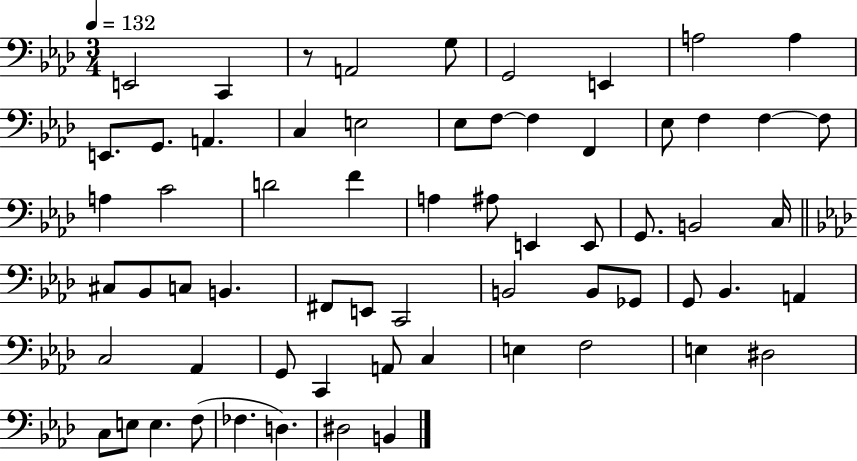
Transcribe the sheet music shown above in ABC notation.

X:1
T:
M:3/4
L:1/8
Q:1/4=132
K:Ab clef=bass
=E,,4 C,,2 | z =A,,4 G, | G,,4 =E,,2 | =A,4 =A,2 |
=E,,3/2 G,,3/2 =A,,3 | C,2 =E,4 | E, F,- F,2 F,,2 | E, F,2 F,2- F, |
=A,2 C4 | =D4 F2 | =A,2 ^A, =E,,2 =E,, | G,,3/2 =B,,4 C,/2 ||
K:Ab clef=bass
^C, B,, =C, =B,,3 | ^F,, =E,, C,,4 | =B,,4 =B,, _G,, | G,, B,,3 =A,,2 |
C,4 A,,2 | G,, C,,2 =A,, C,2 | =E,2 F,4 | =E,2 ^D,4 |
C, =E, =E,3 (F, | _F,3 =D,3) | ^D,4 =B,,2 |]